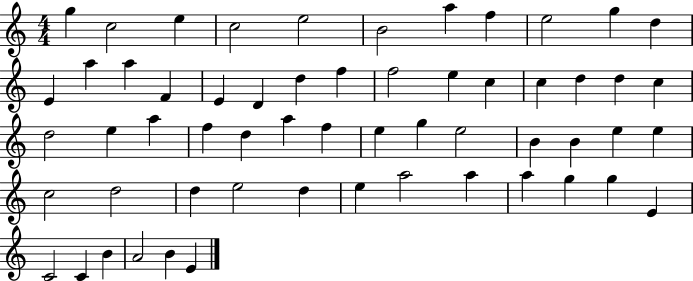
X:1
T:
M:4/4
L:1/8
K:C
g2 c4 e2 | c4 e4 | B4 a2 f2 | e4 g2 d2 |
E2 a2 a2 F2 | E2 D2 d2 f2 | f4 e2 c2 | c2 d2 d2 c2 |
d4 e2 a2 | f2 d2 a2 f2 | e2 g2 e4 | B2 B2 e2 e2 |
c4 d4 | d2 e4 d2 | e2 a4 a2 | a2 g2 g2 E2 |
C4 C2 B2 | A4 B2 E2 |]